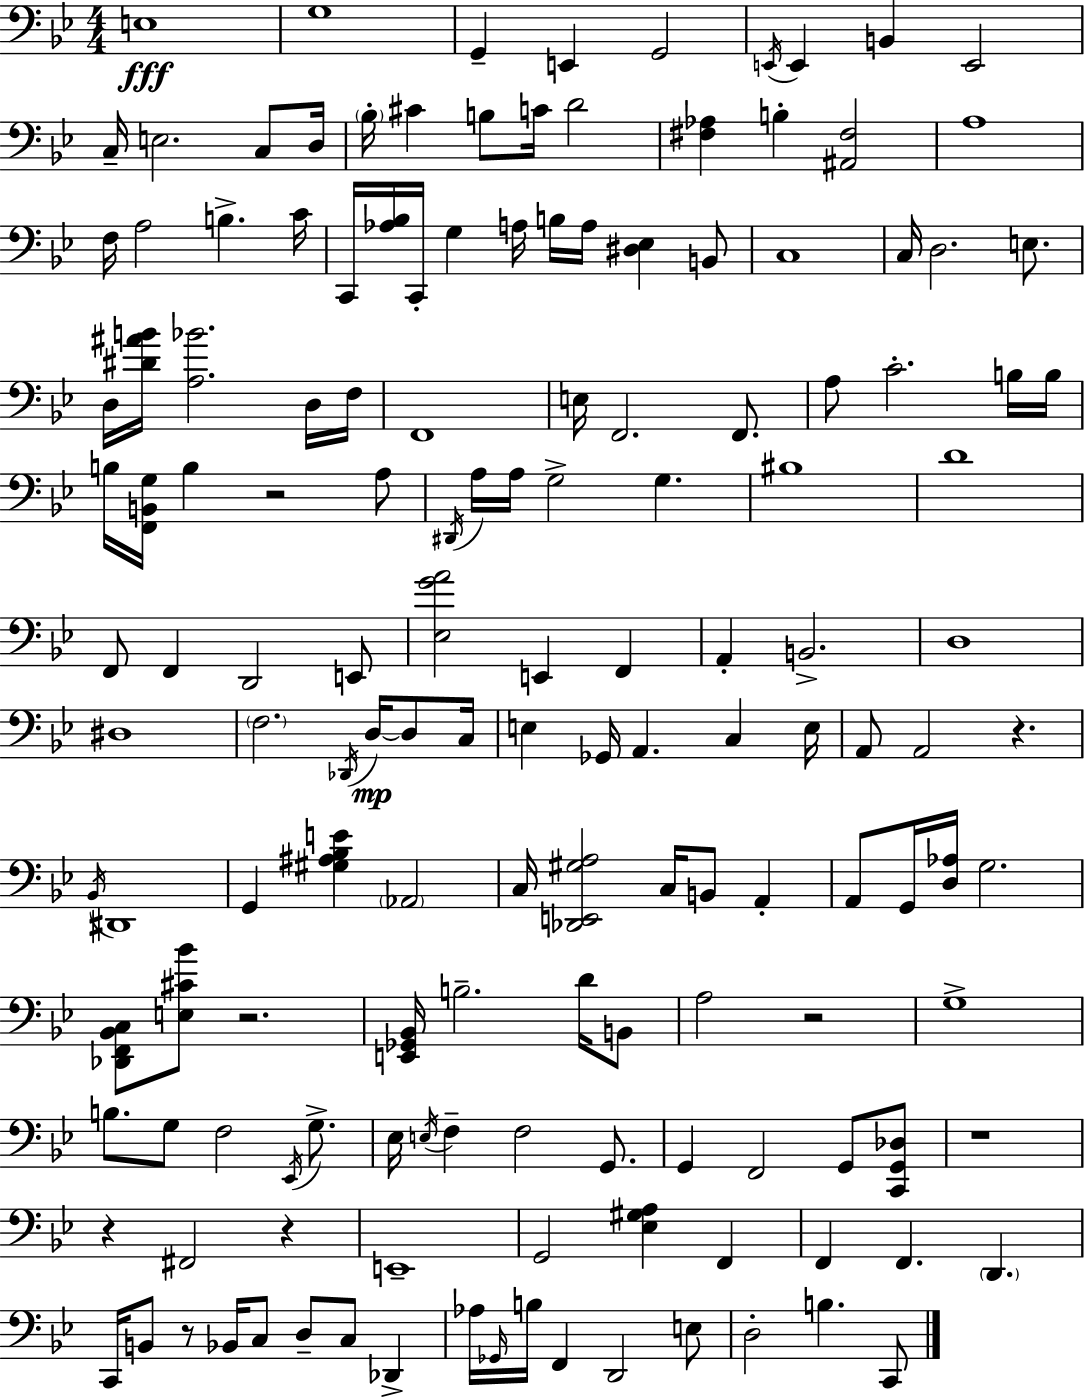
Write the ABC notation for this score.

X:1
T:
M:4/4
L:1/8
K:Bb clef=bass
!fff!=E,8 | G,8 | !tenuto!G,,2 =E,,2 G,,4 | {/=E,,/2} =E,,2 =B,,2 =E,,4 |
!tenuto!C,/2 =E,6 C, D,/2 | .B,/2 ^C2 =B, =C/2 D4 | [^F,_A,]2 .=B,2 [^A,,^F,]4 | A,8 |
F,/2 A,4 !accent!=B,3 C/2 | C,,/2 [_A,B,]/2 .C,,/2 G,2 =A,/2 =B,/2 =A,/2 [^D,E,]2 =B,, | C,8 | C,/2 D,6 =E,3/2 |
D,/2 [^D^A=B]/2 [=A,_B]6 =D,/2 F,/2 | F,,8 | =E,/2 F,,6 F,,3/2 | A, .C6 =B,/2 =B,/2 |
=B,/2 [F,,=B,,G,]/2 =B,2 z4 A, | {/^D,,/2} A,/2 A,/2 !accent!G,4 G,3 | ^B,8 | D8 |
F,, F,,2 D,,4 =E,, | [E,GA]4 =E,,2 F,,2 | .A,,2 !accent!=B,,6 | D,8 |
^D,8 | F,6 {/_D,,/2} !mp!=D,/2- =D, C,/2 | =E,2 _G,,/2 A,,3 C,2 =E,/2 | A,, A,,4 z3 |
{/B,,/2} ^D,,8 | G,,2 [^G,^A,B,=E]2 _A,,4 | C,/2 [_D,,=E,,^G,A,]4 C,/2 =B,, .A,,2 | A,, G,,/2 [D,_A,]/2 G,6 |
[_D,,F,,B,,C,] [=E,^CB] z6 | [=E,,_G,,B,,]/2 !tenuto!=B,6 D/2 =B,, | A,4 z4 | !accent!G,8 |
=B,3/2 G, F,4 {/E,,/2} !accent!G,3/2 | E,/2 {/=E,/2} !tenuto!F,2 F,4 G,,3/2 | G,,2 F,,4 G,, [C,,G,,_D,] | z8 |
z2 ^F,,4 z2 | !tenuto!=E,,8 | G,,4 [E,^G,A,]2 F,,2 | F,,2 F,,3 D,,3 |
C,,/2 =B,, z _B,,/2 C, !tenuto!D, C, !accent!_D,,2 | _A,/2 {_G,,/2} =B,/2 F,,2 D,,4 =E, | .D,4 =B,3 C,, |]